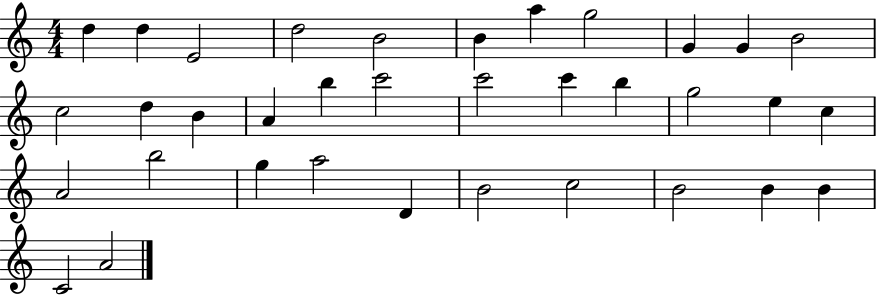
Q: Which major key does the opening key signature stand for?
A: C major